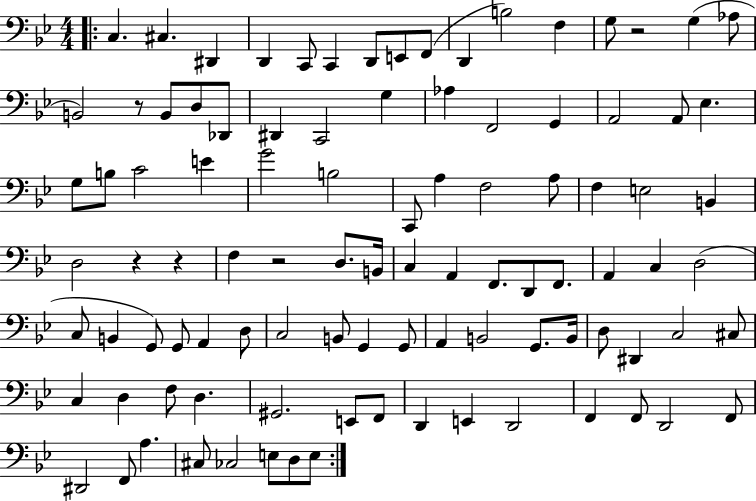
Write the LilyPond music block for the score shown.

{
  \clef bass
  \numericTimeSignature
  \time 4/4
  \key bes \major
  \repeat volta 2 { \bar ".|:" c4. cis4. dis,4 | d,4 c,8 c,4 d,8 e,8 f,8( | d,4 b2) f4 | g8 r2 g4( aes8 | \break b,2) r8 b,8 d8 des,8 | dis,4 c,2 g4 | aes4 f,2 g,4 | a,2 a,8 ees4. | \break g8 b8 c'2 e'4 | g'2 b2 | c,8 a4 f2 a8 | f4 e2 b,4 | \break d2 r4 r4 | f4 r2 d8. b,16 | c4 a,4 f,8. d,8 f,8. | a,4 c4 d2( | \break c8 b,4 g,8) g,8 a,4 d8 | c2 b,8 g,4 g,8 | a,4 b,2 g,8. b,16 | d8 dis,4 c2 cis8 | \break c4 d4 f8 d4. | gis,2. e,8 f,8 | d,4 e,4 d,2 | f,4 f,8 d,2 f,8 | \break dis,2 f,8 a4. | cis8 ces2 e8 d8 e8 | }
}